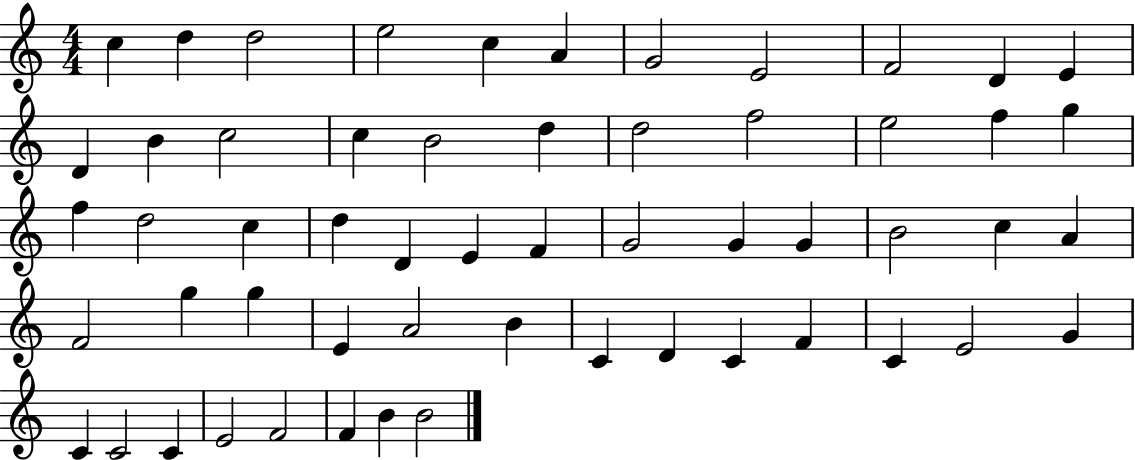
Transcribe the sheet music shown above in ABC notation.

X:1
T:
M:4/4
L:1/8
K:C
c2 d2 d4 | e4 c2 A2 | G4 E4 | F4 D2 E2 |
D2 B2 c4 | c2 B4 d2 | d4 f4 | e4 f2 g2 |
f2 d4 c2 | d2 D2 E2 F2 | G4 G2 G2 | B4 c2 A2 |
F4 g2 g2 | E2 A4 B2 | C2 D2 C2 F2 | C2 E4 G2 |
C2 C4 C2 | E4 F4 | F2 B2 B4 |]